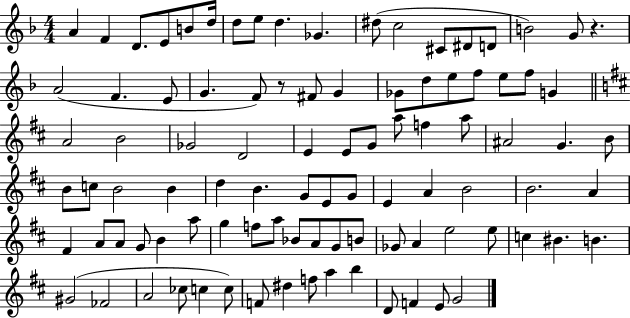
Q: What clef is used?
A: treble